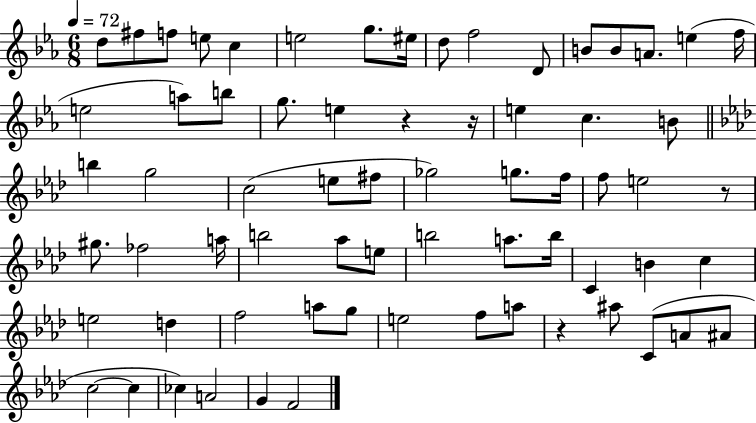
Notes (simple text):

D5/e F#5/e F5/e E5/e C5/q E5/h G5/e. E#5/s D5/e F5/h D4/e B4/e B4/e A4/e. E5/q F5/s E5/h A5/e B5/e G5/e. E5/q R/q R/s E5/q C5/q. B4/e B5/q G5/h C5/h E5/e F#5/e Gb5/h G5/e. F5/s F5/e E5/h R/e G#5/e. Fb5/h A5/s B5/h Ab5/e E5/e B5/h A5/e. B5/s C4/q B4/q C5/q E5/h D5/q F5/h A5/e G5/e E5/h F5/e A5/e R/q A#5/e C4/e A4/e A#4/e C5/h C5/q Cb5/q A4/h G4/q F4/h